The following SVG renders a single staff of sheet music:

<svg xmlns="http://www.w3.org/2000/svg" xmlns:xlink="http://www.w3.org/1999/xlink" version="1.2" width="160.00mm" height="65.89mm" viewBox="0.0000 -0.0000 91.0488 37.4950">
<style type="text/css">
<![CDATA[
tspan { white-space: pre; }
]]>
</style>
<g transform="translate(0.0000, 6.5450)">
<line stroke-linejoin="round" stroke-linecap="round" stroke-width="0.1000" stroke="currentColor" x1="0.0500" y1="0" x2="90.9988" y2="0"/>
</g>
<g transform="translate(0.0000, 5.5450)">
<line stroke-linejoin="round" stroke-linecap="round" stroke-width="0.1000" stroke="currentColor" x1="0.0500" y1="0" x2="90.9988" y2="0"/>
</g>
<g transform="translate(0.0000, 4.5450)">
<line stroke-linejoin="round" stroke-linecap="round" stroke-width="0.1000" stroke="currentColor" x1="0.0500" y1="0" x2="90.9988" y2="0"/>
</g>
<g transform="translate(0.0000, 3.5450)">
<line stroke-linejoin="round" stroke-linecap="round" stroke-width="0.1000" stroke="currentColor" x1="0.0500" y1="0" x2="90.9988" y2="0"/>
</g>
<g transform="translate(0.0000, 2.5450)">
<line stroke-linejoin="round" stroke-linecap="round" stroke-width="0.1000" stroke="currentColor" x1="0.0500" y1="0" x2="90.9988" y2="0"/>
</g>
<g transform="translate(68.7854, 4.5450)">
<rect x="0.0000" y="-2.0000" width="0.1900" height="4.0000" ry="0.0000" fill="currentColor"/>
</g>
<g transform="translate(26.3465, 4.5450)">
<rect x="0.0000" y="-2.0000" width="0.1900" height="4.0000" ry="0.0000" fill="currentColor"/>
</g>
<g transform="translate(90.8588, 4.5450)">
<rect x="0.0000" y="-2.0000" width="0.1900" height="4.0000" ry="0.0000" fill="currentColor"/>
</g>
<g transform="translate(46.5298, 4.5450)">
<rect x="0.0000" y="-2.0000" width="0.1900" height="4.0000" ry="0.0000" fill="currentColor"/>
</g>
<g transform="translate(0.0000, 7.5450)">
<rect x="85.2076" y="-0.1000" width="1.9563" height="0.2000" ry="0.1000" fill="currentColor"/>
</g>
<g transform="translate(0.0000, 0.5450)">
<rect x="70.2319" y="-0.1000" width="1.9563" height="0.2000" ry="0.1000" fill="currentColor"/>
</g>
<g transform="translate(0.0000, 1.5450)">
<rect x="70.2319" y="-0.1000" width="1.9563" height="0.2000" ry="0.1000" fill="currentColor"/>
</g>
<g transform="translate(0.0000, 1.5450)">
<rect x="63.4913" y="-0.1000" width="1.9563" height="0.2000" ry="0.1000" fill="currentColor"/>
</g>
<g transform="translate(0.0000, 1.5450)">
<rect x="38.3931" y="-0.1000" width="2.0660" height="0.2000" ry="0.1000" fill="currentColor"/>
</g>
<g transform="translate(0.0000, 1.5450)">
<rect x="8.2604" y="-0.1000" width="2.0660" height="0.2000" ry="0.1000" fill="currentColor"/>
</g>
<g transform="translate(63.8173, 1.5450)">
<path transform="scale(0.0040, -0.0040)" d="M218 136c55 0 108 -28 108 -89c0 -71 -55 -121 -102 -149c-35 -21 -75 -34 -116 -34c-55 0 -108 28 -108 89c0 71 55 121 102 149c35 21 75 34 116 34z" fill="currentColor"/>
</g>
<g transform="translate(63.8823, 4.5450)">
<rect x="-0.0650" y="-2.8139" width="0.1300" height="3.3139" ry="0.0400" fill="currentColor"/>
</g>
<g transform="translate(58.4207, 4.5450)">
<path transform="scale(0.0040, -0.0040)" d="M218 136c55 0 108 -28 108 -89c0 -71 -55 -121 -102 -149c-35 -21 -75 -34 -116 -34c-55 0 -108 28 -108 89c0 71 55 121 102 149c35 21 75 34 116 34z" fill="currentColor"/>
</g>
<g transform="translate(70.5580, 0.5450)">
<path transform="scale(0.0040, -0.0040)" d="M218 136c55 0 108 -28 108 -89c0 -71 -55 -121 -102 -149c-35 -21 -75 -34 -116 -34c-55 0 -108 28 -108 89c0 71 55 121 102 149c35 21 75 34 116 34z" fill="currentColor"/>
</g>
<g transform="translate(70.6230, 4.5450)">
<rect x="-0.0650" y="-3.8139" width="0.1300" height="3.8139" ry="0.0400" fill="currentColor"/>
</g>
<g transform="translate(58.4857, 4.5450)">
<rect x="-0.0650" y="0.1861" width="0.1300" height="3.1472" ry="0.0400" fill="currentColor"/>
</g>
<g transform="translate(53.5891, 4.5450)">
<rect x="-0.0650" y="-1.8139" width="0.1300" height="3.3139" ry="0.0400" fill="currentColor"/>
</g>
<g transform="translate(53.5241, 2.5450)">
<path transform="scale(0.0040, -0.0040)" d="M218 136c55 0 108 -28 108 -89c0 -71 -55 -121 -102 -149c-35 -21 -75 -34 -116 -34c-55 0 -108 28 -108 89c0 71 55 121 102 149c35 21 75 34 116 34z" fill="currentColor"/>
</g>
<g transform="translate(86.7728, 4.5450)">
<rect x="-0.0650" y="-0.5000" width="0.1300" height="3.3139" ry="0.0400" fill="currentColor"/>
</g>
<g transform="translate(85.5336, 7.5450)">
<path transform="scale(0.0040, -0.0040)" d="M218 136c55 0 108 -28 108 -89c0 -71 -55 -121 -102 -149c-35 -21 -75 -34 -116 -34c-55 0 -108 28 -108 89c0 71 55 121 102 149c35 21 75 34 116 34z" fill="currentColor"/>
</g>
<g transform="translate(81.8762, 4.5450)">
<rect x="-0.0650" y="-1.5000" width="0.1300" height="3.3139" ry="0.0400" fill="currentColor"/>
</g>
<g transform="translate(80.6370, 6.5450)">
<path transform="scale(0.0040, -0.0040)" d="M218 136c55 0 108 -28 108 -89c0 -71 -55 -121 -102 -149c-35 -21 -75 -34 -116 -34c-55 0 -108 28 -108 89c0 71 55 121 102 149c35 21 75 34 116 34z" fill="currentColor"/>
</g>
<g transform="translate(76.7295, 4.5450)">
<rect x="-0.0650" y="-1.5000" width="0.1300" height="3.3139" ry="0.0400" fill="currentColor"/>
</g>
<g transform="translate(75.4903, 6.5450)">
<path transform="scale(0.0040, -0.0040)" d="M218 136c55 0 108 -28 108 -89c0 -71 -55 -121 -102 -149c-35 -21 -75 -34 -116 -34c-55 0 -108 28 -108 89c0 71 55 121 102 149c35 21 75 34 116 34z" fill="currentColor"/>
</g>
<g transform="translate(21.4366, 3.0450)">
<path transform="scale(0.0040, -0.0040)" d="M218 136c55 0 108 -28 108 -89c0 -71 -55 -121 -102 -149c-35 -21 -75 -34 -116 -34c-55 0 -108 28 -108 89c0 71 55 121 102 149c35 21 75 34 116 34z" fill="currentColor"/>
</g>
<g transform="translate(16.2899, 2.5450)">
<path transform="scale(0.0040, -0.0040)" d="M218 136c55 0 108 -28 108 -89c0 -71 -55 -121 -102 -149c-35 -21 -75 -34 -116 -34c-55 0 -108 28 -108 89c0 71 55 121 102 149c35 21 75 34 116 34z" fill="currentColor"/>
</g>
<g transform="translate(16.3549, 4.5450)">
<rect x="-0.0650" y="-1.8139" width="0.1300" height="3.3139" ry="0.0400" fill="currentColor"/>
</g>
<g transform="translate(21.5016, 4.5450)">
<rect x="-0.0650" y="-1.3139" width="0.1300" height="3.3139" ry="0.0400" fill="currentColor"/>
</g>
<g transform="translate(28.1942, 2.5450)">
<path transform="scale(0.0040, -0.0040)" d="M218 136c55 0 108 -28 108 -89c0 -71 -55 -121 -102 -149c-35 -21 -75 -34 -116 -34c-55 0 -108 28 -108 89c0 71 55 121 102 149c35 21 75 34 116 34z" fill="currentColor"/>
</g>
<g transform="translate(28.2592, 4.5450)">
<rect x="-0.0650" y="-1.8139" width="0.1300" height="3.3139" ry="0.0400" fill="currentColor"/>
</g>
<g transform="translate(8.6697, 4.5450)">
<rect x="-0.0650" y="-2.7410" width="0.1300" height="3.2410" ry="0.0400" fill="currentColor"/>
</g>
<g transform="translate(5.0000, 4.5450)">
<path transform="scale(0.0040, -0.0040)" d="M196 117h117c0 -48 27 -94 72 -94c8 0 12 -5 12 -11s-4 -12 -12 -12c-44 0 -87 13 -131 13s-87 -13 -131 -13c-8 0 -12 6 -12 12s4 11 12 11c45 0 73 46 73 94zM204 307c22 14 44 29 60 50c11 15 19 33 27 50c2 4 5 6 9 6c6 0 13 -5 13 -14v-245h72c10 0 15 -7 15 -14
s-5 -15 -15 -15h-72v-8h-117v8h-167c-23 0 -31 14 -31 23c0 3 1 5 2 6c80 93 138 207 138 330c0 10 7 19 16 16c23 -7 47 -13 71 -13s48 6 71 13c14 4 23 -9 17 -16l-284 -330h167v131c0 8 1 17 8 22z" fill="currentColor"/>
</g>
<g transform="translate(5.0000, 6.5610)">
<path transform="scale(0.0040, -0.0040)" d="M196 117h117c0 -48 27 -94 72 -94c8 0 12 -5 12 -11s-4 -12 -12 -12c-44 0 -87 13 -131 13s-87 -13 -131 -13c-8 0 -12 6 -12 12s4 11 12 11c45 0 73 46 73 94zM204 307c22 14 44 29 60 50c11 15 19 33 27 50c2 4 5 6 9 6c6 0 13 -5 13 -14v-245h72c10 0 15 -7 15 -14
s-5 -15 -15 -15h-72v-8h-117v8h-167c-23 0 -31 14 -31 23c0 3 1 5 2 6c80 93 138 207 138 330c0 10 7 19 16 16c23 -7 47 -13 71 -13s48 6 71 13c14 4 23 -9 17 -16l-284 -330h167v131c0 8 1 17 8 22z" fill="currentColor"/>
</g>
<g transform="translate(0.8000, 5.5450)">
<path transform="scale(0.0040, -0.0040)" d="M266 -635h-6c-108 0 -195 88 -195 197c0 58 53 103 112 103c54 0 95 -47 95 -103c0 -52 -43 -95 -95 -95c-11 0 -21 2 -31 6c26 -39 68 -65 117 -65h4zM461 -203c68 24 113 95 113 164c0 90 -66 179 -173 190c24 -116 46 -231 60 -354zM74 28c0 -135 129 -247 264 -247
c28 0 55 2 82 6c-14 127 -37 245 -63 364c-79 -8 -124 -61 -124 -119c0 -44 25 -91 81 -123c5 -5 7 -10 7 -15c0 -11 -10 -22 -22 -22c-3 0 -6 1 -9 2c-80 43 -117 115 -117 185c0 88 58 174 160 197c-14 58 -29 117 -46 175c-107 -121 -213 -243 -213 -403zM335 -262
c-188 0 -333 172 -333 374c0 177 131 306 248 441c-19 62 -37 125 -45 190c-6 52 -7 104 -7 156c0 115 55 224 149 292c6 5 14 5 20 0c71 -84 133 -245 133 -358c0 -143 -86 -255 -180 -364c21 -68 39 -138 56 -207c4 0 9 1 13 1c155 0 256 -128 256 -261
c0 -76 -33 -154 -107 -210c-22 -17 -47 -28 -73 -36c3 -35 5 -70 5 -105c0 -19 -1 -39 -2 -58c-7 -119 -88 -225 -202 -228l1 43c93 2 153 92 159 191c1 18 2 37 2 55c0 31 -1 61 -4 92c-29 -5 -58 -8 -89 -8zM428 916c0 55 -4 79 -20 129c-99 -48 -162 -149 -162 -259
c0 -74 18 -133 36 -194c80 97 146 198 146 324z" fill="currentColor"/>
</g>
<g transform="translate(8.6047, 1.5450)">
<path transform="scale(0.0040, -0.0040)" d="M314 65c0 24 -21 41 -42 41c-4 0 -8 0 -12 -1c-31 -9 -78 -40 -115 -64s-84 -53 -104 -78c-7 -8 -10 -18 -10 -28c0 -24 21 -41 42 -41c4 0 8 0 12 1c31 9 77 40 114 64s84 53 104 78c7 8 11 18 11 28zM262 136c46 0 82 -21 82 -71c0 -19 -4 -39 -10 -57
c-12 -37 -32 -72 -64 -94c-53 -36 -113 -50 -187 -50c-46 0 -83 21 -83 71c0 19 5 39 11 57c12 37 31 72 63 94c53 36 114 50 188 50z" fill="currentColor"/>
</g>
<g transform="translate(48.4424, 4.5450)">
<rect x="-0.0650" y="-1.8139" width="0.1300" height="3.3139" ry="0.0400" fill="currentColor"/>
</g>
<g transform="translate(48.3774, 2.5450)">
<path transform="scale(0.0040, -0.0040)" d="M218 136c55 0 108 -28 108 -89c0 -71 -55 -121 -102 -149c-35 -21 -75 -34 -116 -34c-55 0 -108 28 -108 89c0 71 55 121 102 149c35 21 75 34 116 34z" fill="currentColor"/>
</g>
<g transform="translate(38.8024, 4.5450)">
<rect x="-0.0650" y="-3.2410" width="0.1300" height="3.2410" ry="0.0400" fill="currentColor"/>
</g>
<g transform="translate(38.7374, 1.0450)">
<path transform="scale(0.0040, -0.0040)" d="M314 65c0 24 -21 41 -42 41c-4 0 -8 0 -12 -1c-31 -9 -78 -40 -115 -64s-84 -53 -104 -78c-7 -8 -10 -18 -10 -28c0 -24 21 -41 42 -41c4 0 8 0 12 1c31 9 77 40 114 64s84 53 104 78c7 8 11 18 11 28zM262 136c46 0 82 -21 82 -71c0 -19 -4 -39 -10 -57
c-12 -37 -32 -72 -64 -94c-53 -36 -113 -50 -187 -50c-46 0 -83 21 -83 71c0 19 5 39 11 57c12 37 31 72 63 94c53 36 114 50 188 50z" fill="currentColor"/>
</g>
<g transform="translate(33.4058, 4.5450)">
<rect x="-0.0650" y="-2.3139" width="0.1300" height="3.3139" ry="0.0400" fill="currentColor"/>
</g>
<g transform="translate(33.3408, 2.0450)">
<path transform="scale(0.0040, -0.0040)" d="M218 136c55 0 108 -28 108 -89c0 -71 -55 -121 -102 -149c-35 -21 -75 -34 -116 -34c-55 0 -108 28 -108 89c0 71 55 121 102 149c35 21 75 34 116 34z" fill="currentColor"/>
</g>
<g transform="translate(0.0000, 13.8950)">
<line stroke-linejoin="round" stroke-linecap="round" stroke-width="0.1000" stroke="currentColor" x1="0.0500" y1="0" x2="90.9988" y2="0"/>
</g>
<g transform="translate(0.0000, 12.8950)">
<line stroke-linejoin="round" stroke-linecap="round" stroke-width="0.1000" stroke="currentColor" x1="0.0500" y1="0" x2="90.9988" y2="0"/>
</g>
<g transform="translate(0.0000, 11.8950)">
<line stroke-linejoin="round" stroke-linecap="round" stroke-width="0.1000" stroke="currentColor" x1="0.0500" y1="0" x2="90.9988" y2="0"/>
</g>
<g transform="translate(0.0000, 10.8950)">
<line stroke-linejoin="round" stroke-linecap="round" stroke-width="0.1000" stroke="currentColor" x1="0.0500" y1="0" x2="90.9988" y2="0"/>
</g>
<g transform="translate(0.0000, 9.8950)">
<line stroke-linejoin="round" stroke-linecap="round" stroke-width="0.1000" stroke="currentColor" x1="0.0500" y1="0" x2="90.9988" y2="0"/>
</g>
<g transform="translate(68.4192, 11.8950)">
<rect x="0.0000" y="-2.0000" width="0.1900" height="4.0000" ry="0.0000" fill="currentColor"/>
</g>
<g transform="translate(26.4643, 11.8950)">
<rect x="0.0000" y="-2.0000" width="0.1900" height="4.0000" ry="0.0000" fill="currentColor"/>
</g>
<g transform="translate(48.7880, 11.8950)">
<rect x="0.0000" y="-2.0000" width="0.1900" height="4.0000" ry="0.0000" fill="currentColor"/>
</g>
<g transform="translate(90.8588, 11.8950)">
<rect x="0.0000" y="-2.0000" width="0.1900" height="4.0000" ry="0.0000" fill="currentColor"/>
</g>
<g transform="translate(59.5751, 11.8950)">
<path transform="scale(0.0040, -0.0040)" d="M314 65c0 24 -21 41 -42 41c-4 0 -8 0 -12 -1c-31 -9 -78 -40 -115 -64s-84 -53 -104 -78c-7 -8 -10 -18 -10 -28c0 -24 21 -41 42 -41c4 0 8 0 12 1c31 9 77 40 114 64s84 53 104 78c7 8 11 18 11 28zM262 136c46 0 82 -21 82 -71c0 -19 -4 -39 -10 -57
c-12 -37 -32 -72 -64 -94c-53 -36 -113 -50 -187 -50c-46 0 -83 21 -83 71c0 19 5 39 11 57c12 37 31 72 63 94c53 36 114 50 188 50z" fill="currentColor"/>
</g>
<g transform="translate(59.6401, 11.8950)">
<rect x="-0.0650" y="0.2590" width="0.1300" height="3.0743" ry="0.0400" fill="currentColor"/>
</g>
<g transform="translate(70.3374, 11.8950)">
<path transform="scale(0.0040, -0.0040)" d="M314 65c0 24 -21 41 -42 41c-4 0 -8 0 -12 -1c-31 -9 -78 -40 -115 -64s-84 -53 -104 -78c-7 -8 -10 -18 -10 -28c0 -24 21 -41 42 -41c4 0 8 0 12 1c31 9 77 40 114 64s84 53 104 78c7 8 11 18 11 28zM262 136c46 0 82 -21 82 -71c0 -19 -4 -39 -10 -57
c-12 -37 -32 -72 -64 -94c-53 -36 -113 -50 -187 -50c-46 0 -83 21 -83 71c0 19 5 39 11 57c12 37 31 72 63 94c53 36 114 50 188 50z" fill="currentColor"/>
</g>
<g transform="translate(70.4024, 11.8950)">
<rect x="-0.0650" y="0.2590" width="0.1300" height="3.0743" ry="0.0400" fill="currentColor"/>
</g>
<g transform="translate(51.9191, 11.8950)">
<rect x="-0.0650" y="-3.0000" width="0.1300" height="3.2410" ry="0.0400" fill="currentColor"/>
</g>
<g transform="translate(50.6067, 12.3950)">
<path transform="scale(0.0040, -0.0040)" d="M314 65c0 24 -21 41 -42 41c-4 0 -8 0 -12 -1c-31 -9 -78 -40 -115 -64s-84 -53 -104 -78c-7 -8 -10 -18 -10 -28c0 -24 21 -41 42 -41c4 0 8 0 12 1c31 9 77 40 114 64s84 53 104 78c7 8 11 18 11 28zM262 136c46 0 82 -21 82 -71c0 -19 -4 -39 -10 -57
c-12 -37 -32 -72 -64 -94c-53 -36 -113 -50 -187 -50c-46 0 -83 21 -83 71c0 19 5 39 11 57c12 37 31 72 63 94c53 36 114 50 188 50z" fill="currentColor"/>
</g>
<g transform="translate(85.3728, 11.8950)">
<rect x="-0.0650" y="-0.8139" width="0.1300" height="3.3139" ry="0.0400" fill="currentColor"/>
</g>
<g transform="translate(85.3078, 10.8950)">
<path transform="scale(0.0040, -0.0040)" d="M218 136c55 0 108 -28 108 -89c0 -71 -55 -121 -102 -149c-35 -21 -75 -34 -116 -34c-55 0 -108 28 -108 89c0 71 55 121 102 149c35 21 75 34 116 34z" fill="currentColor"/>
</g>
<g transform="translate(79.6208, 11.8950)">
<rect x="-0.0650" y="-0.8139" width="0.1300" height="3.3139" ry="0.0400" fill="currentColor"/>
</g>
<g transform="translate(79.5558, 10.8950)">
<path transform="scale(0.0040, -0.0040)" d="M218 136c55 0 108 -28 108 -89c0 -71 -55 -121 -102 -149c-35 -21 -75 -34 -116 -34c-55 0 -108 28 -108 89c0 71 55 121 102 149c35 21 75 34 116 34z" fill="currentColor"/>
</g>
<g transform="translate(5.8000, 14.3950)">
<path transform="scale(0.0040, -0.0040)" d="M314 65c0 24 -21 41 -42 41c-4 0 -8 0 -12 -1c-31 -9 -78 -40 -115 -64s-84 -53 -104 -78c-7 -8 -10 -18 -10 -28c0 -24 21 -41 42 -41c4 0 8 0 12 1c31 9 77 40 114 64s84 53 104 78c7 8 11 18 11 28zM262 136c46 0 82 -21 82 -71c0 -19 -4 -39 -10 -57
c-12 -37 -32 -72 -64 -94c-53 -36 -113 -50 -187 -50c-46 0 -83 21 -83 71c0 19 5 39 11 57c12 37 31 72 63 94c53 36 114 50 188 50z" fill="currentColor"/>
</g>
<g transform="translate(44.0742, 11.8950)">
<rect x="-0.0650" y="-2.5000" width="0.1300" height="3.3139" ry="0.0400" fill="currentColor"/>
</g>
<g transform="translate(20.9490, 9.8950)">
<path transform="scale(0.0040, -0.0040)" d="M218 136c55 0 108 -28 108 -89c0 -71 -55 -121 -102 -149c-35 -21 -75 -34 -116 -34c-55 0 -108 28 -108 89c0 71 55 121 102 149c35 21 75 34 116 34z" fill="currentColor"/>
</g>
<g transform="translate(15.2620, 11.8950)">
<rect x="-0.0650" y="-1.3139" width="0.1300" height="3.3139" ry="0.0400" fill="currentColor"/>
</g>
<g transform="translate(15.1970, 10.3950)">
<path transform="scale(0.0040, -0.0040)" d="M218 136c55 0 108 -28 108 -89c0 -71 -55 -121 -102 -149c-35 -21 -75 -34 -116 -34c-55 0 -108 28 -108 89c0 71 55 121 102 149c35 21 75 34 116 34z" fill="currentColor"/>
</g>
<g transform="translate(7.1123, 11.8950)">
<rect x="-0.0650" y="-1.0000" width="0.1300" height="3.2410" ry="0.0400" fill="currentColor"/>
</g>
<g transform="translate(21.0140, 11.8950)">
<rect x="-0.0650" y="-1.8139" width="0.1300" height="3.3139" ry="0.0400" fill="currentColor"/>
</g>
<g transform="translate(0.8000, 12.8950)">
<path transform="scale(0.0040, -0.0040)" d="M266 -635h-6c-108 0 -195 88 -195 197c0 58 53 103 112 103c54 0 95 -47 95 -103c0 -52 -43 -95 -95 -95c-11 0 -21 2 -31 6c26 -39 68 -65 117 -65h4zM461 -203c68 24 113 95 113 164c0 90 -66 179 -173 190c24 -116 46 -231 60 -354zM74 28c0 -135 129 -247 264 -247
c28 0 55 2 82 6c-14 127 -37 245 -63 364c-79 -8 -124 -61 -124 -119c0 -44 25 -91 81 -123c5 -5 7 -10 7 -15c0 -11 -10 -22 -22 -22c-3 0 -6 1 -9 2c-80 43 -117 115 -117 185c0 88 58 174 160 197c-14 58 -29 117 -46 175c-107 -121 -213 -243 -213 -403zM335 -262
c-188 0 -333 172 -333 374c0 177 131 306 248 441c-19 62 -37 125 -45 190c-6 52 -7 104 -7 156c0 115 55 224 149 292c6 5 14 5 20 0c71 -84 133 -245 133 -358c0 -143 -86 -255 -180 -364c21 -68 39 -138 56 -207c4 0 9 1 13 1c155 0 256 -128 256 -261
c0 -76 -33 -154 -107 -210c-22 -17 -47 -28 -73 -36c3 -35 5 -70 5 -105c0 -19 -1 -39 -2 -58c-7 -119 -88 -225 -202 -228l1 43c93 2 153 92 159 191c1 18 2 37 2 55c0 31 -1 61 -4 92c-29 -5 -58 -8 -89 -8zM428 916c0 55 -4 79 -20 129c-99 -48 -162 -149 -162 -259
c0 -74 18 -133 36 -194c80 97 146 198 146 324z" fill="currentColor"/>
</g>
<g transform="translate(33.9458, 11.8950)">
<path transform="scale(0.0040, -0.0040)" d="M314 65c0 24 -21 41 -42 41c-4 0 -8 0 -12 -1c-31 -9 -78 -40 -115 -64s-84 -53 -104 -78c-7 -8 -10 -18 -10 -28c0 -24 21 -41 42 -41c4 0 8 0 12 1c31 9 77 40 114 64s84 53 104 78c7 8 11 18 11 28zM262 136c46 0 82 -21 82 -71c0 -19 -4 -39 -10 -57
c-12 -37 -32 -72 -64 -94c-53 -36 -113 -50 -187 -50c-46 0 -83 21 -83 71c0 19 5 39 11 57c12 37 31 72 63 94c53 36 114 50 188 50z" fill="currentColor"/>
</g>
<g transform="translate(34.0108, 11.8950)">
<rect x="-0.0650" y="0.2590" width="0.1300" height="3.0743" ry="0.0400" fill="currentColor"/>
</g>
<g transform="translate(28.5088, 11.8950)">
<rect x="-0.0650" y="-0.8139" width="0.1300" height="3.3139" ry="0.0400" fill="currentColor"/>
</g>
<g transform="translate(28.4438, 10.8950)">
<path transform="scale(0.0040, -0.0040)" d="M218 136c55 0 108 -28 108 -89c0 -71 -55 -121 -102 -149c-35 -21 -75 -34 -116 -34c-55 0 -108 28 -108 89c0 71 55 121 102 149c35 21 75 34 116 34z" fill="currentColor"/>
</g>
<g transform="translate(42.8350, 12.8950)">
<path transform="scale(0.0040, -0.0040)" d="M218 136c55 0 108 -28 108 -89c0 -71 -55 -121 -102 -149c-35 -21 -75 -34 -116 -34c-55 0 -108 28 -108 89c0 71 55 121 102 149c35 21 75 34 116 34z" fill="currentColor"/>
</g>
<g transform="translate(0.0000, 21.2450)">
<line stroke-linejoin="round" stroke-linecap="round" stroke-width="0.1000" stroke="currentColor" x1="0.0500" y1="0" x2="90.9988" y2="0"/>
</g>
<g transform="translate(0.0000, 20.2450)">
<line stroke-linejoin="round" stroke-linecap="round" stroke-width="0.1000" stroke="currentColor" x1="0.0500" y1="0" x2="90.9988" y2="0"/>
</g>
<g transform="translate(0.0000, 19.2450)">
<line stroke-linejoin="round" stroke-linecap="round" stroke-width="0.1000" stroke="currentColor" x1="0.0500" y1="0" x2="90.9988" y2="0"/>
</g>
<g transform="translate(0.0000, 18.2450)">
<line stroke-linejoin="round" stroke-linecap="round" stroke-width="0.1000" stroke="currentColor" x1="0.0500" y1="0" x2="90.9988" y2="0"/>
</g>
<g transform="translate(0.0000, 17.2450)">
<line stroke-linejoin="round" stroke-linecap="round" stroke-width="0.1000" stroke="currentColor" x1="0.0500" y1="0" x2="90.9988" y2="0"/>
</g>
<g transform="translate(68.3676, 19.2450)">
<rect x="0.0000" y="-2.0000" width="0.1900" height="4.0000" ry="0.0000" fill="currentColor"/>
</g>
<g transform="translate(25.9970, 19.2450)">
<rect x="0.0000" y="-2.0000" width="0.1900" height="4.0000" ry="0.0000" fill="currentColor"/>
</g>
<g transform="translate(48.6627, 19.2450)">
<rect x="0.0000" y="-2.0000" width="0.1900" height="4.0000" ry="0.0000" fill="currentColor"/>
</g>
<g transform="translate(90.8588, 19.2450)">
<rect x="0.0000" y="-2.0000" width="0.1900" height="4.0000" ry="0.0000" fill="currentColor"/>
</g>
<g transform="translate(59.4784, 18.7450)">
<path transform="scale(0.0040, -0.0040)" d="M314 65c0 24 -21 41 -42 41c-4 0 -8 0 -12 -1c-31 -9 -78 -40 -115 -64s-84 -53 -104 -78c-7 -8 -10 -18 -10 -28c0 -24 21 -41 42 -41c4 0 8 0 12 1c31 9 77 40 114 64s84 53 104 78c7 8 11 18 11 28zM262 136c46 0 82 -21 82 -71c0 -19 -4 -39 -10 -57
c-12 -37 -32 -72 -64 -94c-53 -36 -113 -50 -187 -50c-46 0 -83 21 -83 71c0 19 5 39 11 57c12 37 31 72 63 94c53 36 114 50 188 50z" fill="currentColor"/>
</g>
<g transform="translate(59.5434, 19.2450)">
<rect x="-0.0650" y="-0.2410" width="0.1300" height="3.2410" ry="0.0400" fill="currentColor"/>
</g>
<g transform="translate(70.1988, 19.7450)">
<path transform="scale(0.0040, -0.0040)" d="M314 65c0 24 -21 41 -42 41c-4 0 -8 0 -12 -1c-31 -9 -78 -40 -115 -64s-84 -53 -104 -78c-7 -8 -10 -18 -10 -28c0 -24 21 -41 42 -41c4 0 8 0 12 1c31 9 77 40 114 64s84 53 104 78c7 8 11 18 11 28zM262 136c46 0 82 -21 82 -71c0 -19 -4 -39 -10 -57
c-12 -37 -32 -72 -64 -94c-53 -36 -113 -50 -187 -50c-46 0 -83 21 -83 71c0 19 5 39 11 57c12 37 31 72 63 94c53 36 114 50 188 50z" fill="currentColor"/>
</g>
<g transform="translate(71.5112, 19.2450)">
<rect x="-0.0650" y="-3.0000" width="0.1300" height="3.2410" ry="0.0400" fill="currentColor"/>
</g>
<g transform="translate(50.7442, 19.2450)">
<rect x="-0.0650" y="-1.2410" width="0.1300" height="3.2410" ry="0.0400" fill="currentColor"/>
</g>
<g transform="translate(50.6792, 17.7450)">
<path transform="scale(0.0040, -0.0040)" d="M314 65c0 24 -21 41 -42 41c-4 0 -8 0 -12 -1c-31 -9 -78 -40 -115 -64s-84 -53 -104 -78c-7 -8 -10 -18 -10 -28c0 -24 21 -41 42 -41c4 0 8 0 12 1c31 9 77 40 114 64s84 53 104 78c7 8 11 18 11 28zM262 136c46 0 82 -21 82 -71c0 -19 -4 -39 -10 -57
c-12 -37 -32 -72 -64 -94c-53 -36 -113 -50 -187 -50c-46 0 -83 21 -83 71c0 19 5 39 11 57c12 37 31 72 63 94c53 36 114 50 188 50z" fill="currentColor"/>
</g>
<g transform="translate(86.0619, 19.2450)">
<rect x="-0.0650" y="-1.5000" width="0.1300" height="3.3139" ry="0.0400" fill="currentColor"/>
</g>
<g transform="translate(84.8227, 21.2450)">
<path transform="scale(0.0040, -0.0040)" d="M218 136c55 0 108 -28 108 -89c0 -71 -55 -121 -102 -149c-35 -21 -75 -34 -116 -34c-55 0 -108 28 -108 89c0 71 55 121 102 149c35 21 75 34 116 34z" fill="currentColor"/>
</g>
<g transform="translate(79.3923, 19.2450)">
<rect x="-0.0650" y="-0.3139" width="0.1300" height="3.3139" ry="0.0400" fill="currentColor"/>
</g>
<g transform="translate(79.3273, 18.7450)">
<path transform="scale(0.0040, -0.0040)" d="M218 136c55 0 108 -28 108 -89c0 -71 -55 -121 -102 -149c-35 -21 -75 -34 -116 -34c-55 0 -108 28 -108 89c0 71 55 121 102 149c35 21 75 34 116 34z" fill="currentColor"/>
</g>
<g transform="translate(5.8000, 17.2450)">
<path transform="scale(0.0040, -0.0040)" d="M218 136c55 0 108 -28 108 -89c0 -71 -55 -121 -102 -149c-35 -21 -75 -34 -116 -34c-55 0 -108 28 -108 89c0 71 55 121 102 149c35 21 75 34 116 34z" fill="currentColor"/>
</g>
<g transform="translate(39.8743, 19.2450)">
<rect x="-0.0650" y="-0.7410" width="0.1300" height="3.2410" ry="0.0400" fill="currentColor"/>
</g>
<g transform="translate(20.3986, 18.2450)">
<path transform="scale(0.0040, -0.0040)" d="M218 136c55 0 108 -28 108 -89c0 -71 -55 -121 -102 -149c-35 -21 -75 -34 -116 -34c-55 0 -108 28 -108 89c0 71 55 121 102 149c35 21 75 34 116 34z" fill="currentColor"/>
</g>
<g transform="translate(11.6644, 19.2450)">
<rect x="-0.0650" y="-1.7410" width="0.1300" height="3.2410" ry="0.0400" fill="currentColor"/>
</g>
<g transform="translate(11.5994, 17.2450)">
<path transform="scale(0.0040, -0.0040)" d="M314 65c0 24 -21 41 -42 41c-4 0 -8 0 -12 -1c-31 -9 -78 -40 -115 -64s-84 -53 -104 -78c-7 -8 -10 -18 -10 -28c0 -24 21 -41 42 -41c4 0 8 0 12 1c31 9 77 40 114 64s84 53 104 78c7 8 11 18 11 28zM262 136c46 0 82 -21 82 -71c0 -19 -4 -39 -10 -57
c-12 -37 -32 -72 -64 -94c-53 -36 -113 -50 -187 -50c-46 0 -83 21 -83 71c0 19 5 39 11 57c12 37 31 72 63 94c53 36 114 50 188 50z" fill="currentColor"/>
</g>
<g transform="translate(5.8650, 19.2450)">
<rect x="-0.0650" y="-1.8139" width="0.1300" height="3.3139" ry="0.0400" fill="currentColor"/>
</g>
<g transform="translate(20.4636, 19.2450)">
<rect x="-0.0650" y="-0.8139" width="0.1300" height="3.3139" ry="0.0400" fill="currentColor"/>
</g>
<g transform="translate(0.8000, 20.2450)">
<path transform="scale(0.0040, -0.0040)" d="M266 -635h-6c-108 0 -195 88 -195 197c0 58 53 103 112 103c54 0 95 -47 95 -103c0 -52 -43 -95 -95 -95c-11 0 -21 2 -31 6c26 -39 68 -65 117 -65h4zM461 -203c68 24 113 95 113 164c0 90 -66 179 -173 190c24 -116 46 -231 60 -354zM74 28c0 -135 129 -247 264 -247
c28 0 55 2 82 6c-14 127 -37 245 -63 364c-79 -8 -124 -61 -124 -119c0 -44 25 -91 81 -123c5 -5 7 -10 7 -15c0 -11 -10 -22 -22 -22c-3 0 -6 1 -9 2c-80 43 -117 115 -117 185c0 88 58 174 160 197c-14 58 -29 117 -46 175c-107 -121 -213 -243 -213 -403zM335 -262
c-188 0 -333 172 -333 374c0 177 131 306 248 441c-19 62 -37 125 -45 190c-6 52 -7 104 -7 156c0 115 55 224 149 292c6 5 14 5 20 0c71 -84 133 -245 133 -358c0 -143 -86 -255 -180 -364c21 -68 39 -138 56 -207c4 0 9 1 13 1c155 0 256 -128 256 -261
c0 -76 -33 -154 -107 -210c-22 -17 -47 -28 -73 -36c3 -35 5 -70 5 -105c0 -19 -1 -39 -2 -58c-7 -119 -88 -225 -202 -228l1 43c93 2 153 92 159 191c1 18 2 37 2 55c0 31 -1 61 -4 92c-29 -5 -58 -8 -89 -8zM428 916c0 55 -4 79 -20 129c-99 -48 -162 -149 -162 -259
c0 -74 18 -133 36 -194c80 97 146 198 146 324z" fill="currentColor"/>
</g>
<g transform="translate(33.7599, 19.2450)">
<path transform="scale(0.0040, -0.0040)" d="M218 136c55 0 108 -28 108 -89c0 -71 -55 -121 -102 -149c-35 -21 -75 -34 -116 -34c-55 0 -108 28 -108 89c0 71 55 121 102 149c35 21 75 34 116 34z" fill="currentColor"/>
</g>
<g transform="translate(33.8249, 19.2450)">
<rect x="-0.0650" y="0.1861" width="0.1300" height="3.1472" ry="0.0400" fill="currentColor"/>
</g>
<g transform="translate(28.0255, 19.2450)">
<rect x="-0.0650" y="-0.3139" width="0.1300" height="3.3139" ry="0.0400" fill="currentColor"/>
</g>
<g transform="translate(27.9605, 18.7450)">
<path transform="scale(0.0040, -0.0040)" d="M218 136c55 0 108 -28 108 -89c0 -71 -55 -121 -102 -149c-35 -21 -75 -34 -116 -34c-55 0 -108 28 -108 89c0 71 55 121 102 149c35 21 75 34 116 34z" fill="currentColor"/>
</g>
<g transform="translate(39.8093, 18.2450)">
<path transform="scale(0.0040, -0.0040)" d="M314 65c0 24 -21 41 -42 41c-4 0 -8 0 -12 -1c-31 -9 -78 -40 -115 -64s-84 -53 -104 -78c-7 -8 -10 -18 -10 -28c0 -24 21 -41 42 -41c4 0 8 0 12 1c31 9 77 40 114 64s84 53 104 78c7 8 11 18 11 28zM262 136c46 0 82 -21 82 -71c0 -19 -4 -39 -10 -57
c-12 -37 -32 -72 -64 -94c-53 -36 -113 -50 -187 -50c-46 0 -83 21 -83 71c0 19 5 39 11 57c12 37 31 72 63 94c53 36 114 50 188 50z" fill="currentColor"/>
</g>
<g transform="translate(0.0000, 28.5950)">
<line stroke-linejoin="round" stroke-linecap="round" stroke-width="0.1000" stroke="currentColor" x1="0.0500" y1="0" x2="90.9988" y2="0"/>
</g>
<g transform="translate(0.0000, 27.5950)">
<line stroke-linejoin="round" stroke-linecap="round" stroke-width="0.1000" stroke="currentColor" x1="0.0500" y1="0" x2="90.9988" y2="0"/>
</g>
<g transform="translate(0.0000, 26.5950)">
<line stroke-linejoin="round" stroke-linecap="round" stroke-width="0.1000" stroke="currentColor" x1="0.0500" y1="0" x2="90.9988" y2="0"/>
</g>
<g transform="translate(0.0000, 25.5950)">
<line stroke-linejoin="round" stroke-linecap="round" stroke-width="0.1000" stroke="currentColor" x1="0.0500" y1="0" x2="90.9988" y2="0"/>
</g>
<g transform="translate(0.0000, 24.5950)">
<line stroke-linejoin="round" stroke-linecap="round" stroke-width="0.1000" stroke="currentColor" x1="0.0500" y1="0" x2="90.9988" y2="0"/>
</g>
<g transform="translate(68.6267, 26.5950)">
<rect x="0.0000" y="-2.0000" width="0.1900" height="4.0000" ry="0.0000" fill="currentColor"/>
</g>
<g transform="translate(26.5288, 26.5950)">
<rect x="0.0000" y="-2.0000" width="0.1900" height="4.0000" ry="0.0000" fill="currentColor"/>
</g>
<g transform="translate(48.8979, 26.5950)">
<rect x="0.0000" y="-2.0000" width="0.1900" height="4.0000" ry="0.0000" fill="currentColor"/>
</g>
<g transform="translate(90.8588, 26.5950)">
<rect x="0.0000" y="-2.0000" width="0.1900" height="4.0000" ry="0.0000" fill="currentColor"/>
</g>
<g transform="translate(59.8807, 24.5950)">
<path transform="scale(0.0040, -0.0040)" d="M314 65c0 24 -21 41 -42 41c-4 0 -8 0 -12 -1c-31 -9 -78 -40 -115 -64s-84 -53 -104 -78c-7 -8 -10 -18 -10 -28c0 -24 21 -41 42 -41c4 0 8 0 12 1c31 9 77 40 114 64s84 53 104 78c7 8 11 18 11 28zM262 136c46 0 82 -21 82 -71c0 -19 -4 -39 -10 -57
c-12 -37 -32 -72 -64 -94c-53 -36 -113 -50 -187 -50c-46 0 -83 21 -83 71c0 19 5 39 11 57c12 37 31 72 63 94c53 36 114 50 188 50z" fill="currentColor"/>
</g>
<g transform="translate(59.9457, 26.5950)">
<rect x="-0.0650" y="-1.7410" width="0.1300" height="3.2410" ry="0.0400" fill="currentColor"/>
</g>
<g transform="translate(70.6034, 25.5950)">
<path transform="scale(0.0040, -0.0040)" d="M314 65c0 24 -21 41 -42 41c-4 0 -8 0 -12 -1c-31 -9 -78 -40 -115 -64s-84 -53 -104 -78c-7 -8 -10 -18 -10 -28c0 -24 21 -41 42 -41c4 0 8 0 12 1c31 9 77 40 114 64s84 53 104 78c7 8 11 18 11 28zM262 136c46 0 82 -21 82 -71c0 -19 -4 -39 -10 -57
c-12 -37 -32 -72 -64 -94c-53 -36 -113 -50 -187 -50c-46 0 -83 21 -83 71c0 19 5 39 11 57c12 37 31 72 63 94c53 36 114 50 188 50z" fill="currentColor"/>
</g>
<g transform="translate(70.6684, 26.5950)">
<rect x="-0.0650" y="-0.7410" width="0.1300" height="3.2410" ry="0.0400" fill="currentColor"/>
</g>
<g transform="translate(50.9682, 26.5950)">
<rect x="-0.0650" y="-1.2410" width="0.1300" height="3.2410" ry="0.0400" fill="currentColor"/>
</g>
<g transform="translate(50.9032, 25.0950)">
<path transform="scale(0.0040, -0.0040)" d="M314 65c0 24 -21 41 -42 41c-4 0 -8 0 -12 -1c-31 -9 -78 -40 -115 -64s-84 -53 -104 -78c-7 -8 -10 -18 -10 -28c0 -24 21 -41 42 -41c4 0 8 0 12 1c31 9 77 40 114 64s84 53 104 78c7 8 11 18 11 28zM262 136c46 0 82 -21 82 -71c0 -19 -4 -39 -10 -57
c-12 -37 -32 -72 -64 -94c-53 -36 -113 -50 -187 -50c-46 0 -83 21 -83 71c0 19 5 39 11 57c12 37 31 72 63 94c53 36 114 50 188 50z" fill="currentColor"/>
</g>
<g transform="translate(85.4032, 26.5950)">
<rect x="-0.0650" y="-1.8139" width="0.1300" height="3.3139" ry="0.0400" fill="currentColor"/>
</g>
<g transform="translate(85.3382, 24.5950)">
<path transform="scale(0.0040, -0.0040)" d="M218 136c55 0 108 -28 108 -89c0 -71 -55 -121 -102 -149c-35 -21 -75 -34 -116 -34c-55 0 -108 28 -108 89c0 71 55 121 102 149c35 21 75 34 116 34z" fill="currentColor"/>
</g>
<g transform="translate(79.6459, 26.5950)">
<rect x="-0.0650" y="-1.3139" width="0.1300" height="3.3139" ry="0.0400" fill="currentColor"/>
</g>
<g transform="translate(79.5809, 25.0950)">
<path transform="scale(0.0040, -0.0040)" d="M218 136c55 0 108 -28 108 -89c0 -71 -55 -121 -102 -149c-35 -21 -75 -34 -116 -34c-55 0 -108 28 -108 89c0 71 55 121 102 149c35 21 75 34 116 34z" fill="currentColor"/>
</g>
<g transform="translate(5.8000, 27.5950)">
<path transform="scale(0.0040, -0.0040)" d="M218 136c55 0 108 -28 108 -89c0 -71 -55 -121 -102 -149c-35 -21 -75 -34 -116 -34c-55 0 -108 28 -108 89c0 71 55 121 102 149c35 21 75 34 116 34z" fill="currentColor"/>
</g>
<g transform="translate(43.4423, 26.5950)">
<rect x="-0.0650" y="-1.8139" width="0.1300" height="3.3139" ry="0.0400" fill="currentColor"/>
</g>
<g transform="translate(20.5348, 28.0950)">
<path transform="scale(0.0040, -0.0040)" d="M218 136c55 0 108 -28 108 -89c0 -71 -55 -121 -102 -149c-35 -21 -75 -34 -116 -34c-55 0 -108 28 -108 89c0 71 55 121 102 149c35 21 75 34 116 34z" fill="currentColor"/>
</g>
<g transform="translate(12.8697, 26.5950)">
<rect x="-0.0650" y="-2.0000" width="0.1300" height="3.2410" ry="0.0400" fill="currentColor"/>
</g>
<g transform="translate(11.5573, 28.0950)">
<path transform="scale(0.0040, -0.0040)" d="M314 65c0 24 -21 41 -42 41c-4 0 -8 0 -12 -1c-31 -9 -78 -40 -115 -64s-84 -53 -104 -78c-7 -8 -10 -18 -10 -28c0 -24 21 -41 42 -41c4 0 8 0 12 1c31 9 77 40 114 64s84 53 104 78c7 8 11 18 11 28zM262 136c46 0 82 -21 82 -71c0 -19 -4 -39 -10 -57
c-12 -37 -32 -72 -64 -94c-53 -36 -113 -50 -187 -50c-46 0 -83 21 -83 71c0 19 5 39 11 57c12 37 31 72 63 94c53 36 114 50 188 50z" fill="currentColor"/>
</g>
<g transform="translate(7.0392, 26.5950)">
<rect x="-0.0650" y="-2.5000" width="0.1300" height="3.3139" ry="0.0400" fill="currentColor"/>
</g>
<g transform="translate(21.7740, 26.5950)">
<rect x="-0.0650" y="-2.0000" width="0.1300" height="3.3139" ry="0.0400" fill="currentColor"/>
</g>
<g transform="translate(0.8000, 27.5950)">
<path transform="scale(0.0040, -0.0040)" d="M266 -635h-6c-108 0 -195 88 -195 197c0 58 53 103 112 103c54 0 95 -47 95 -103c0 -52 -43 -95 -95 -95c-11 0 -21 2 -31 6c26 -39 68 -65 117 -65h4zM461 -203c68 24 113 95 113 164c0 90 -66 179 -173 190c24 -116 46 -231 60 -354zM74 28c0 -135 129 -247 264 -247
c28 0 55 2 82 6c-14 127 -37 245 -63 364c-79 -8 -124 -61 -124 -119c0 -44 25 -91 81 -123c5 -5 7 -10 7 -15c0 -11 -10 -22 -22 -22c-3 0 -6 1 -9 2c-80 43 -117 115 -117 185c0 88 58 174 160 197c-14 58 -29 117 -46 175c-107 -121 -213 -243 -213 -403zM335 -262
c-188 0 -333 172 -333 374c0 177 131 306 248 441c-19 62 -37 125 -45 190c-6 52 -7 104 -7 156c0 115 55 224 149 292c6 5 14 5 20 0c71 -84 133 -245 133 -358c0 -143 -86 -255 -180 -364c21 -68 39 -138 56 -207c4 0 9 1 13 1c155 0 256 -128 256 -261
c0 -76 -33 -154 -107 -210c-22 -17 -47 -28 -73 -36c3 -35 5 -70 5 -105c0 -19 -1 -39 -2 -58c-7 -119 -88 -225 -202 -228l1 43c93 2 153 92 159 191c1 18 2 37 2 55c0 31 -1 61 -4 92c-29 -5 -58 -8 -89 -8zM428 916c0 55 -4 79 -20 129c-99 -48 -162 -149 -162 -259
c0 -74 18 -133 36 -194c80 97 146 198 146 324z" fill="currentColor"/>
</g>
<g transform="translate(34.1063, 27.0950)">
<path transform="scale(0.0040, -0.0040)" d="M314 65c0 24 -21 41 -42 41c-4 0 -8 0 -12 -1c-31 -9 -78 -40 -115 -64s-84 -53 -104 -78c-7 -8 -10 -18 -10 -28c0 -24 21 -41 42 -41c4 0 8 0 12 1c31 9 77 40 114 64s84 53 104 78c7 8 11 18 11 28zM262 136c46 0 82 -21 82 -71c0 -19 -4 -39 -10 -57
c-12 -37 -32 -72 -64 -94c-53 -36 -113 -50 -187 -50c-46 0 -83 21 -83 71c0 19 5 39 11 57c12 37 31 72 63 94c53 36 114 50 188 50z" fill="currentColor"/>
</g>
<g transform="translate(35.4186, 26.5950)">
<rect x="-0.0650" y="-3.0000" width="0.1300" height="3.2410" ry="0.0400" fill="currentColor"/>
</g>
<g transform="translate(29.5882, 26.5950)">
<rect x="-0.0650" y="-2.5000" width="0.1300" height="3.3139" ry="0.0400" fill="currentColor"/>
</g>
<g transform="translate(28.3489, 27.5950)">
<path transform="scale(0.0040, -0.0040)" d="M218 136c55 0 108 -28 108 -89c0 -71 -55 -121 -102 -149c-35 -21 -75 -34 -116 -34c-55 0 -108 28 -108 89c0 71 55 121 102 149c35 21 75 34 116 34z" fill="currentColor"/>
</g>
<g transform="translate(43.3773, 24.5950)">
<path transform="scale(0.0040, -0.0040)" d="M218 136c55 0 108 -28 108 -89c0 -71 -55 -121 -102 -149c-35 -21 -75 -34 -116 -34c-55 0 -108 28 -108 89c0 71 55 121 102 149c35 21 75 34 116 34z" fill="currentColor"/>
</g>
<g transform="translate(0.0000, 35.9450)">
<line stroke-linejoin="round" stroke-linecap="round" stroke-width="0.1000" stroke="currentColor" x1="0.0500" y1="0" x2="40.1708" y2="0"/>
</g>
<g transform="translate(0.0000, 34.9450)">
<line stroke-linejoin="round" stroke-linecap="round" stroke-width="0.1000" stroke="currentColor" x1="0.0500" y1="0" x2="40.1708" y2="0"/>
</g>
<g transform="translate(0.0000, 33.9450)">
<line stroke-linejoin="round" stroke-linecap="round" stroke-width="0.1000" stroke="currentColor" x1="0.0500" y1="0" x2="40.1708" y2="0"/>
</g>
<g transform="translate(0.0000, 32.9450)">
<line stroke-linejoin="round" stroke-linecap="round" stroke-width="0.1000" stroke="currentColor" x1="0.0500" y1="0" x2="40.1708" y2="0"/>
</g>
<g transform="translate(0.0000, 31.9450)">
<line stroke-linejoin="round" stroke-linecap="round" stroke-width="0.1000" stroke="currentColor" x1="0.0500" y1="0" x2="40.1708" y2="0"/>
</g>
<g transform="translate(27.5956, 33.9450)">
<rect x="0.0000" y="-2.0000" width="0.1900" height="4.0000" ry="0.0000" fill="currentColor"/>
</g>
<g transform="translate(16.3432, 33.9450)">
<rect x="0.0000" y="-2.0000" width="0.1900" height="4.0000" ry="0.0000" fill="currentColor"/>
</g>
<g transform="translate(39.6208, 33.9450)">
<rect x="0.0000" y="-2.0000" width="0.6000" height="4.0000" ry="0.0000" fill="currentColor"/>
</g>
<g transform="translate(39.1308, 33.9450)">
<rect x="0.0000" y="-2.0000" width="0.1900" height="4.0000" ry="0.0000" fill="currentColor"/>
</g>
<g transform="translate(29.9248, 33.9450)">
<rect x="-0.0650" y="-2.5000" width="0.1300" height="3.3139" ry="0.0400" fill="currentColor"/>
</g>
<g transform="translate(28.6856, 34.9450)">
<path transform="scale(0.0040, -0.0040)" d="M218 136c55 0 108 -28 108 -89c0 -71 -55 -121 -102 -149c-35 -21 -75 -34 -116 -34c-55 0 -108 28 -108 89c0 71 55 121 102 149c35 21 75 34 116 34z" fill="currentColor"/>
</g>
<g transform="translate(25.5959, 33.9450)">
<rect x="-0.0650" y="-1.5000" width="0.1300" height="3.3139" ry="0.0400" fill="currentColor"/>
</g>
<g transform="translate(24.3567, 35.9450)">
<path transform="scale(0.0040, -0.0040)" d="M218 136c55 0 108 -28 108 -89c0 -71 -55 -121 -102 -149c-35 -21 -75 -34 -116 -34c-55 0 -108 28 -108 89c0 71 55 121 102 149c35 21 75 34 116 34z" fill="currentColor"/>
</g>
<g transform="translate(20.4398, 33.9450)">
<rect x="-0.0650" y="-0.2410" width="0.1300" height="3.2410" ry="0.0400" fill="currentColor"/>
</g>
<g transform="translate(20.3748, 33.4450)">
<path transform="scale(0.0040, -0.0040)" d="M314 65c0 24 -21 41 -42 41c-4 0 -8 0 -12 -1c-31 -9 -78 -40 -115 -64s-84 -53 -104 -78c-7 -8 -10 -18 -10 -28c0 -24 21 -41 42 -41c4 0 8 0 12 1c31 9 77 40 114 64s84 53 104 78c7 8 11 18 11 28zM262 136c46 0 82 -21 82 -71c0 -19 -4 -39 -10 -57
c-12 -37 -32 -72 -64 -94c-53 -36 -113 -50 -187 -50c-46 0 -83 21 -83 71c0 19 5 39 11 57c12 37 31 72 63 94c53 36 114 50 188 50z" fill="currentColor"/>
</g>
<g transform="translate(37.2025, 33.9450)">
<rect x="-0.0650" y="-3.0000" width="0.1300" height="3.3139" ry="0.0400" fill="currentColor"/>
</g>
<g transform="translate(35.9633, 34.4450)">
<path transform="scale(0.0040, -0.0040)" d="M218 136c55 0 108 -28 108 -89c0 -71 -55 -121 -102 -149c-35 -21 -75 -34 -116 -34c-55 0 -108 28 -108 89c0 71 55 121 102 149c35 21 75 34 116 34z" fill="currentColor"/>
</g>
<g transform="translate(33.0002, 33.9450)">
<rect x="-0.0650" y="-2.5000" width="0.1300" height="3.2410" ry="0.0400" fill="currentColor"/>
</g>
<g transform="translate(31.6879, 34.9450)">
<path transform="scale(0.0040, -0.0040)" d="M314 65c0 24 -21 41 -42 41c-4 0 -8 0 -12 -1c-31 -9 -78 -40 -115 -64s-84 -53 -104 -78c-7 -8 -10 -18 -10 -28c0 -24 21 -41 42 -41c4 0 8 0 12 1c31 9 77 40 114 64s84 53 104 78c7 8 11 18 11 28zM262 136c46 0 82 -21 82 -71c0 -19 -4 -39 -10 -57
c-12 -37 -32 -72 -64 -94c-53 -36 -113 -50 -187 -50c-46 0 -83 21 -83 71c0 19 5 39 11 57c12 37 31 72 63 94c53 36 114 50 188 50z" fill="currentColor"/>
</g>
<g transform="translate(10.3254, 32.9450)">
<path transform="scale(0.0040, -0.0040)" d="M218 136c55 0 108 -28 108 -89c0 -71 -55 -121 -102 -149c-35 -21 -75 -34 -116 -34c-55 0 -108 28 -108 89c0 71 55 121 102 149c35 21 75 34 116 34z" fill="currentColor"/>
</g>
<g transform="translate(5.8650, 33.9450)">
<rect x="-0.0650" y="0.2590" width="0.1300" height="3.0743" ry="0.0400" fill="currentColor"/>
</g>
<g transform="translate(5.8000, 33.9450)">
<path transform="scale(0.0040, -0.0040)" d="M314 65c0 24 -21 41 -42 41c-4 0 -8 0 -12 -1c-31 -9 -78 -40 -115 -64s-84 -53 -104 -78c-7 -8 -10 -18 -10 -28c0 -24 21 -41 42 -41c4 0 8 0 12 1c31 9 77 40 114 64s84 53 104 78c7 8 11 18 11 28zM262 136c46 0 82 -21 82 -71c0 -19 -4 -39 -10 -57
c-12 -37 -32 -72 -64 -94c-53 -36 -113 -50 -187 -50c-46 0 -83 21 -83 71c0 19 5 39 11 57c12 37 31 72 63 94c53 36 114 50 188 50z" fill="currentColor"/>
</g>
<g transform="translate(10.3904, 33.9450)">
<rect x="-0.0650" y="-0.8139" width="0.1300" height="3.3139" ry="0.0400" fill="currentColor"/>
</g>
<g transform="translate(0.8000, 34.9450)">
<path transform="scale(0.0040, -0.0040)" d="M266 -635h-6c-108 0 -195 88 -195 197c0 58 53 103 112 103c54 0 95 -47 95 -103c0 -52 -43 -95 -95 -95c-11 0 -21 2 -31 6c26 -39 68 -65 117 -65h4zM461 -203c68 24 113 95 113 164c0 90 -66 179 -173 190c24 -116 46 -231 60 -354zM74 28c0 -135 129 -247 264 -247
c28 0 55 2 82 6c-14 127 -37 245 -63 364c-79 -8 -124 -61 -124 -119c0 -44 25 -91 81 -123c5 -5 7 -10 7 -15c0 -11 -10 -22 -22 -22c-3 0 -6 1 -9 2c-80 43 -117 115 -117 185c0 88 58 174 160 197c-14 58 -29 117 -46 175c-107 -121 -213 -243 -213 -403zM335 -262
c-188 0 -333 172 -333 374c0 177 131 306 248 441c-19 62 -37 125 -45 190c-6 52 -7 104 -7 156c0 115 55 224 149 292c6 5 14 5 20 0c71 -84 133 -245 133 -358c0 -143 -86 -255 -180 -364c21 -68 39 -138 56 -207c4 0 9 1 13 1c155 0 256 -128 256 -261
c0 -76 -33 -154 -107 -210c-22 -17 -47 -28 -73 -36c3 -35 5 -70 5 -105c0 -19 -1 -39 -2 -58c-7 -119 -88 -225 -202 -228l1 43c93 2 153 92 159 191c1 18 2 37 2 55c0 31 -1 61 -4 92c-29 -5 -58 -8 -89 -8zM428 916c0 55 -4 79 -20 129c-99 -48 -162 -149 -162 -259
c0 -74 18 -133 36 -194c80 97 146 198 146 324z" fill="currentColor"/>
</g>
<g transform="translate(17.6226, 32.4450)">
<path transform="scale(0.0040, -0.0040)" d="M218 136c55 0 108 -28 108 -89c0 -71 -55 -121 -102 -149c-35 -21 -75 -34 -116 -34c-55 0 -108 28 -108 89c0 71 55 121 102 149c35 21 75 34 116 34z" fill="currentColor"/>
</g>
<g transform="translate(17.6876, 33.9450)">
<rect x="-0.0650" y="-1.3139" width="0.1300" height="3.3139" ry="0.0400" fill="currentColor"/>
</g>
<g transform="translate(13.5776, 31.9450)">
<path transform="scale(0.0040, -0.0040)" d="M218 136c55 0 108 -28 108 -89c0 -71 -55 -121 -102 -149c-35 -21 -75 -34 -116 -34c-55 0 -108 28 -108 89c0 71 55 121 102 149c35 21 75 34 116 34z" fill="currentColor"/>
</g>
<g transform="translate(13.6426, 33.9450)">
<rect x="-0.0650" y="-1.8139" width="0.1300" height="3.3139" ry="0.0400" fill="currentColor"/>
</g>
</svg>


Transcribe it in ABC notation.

X:1
T:
M:4/4
L:1/8
K:C
a4 f2 e2 | f2 g2 b4 | f2 f2 B2 a2 | c'2 E2 E2 C2 |
D4 e2 f2 | d2 B4 G2 | A4 B4 | B4 d2 d2 |
f2 f4 d2 | c2 B2 d4 | e4 c4 | A4 c2 E2 |
G2 F4 F2 | G2 A4 f2 | e4 f4 | d4 e2 f2 |
B4 d2 f2 | e2 c4 E2 | G2 G4 A2 |]